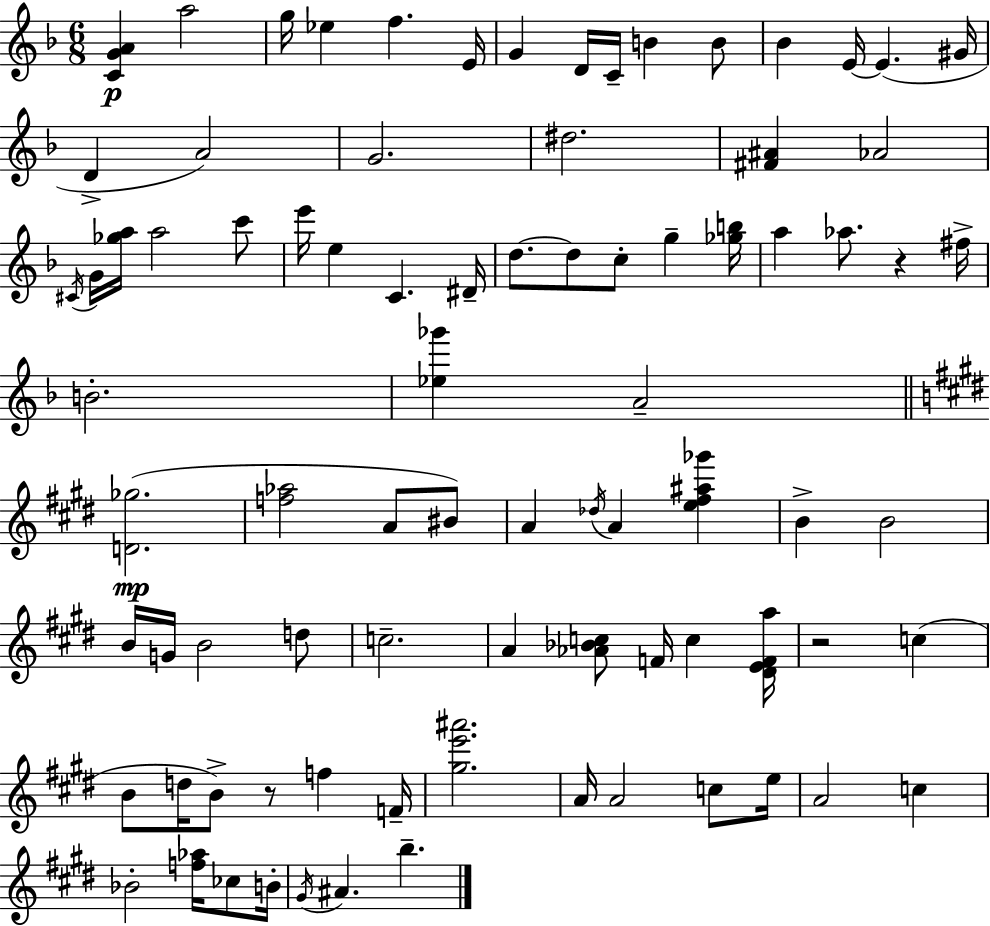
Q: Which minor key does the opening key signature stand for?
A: D minor